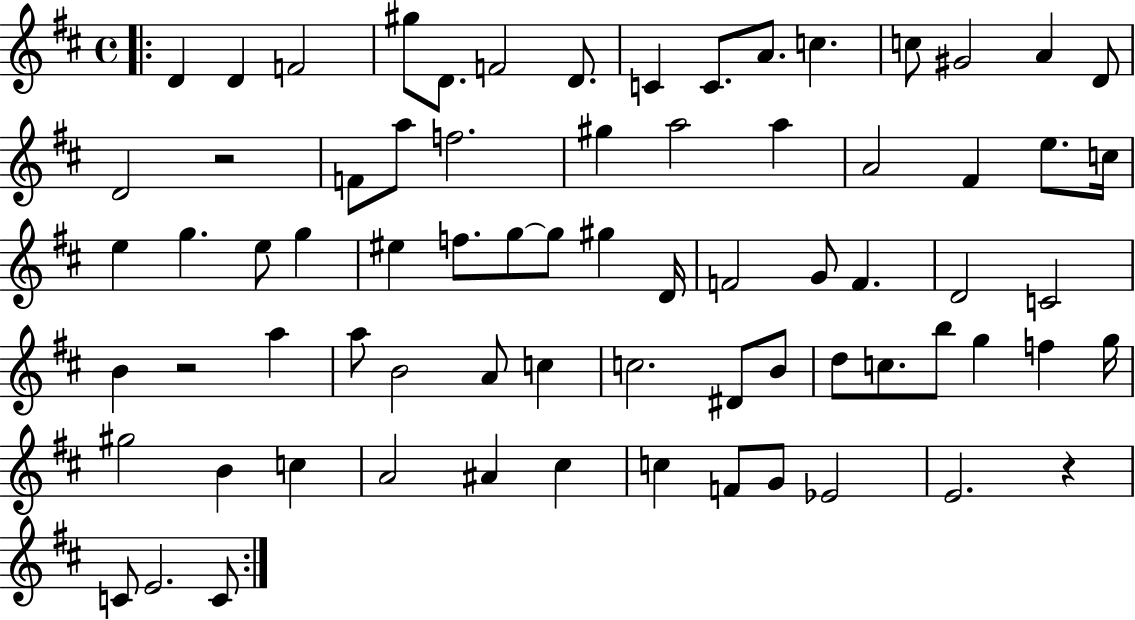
X:1
T:
M:C
L:1/8
K:D
|: D2 D2 =F4 | ^g D3/2 =F4 D3/2 | =C2 =C3/2 A3/2 =c3 | =c ^G4 A2 D |
D4 z4 | =F a =f6 | ^g2 a4 a2 | A4 F2 e3/2 =c/2 |
e2 g3 e g2 | ^e2 =f3/2 g- g ^g2 D/2 | =F4 G =F3 | D4 =C4 |
B2 z4 a2 | a B4 A =c2 | =c6 ^D B | d =c3/2 b g2 =f2 g/2 |
^g4 B2 =c2 | A4 ^A2 c2 | =c2 =F G _E4 | E6 z2 |
=C E6 =C :|